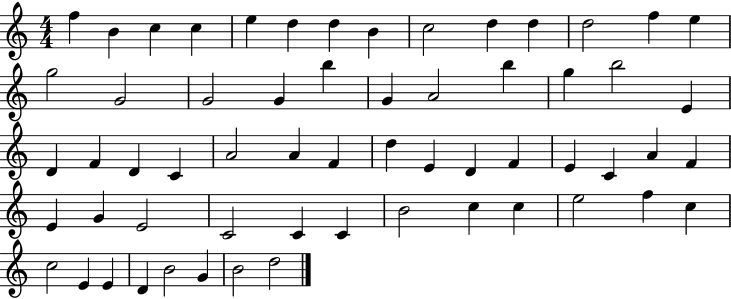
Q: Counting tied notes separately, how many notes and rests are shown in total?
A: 60